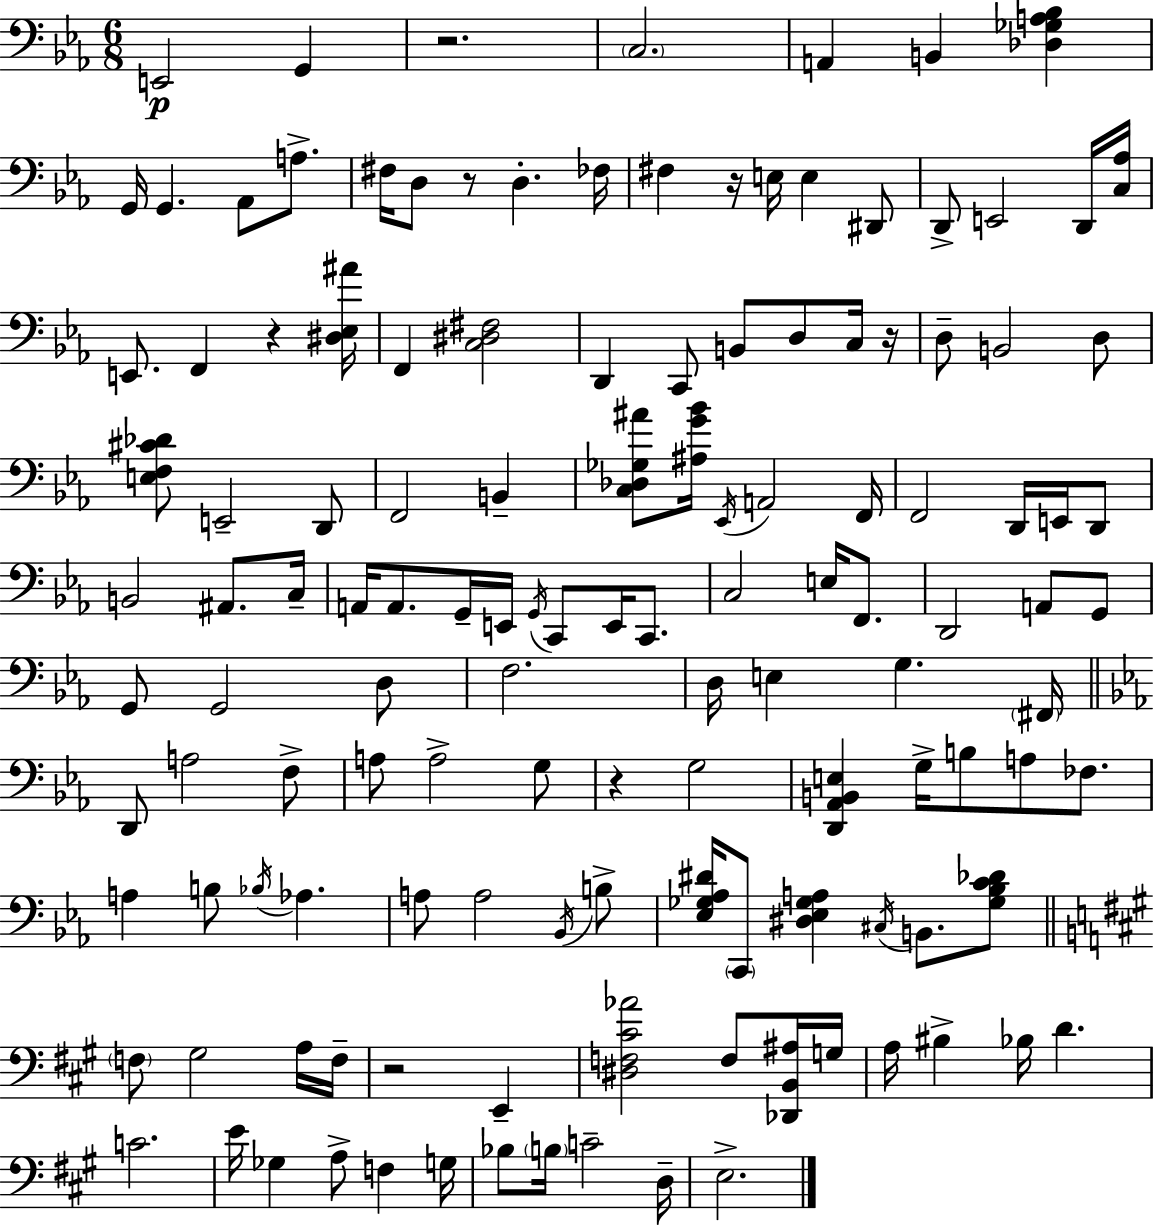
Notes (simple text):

E2/h G2/q R/h. C3/h. A2/q B2/q [Db3,Gb3,A3,Bb3]/q G2/s G2/q. Ab2/e A3/e. F#3/s D3/e R/e D3/q. Fb3/s F#3/q R/s E3/s E3/q D#2/e D2/e E2/h D2/s [C3,Ab3]/s E2/e. F2/q R/q [D#3,Eb3,A#4]/s F2/q [C3,D#3,F#3]/h D2/q C2/e B2/e D3/e C3/s R/s D3/e B2/h D3/e [E3,F3,C#4,Db4]/e E2/h D2/e F2/h B2/q [C3,Db3,Gb3,A#4]/e [A#3,G4,Bb4]/s {Eb2/s} A2/h F2/s F2/h D2/s E2/s D2/e B2/h A#2/e. C3/s A2/s A2/e. G2/s E2/s {G2/s} C2/e E2/s C2/e. C3/h E3/s F2/e. D2/h A2/e G2/e G2/e G2/h D3/e F3/h. D3/s E3/q G3/q. F#2/s D2/e A3/h F3/e A3/e A3/h G3/e R/q G3/h [D2,Ab2,B2,E3]/q G3/s B3/e A3/e Fb3/e. A3/q B3/e {Bb3/s} Ab3/q. A3/e A3/h {Bb2/s} B3/e [Eb3,Gb3,Ab3,D#4]/s C2/e [D#3,Eb3,Gb3,A3]/q {C#3/s} B2/e. [Gb3,Bb3,C4,Db4]/e F3/e G#3/h A3/s F3/s R/h E2/q [D#3,F3,C#4,Ab4]/h F3/e [Db2,B2,A#3]/s G3/s A3/s B#3/q Bb3/s D4/q. C4/h. E4/s Gb3/q A3/e F3/q G3/s Bb3/e B3/s C4/h D3/s E3/h.